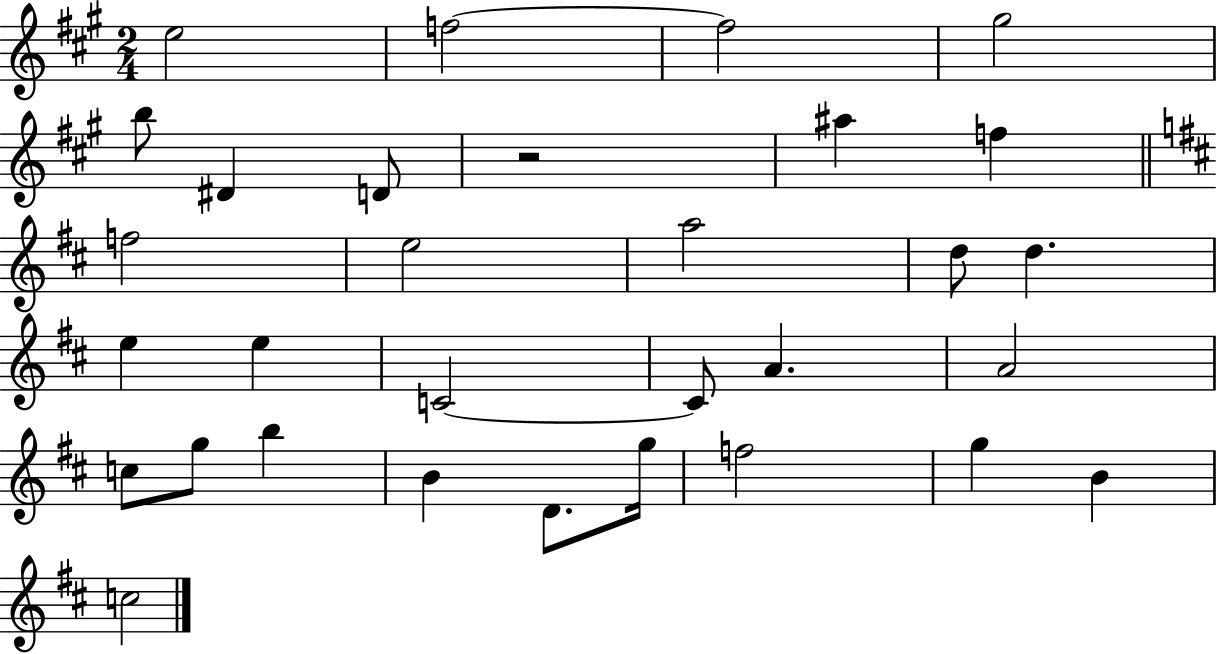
{
  \clef treble
  \numericTimeSignature
  \time 2/4
  \key a \major
  e''2 | f''2~ | f''2 | gis''2 | \break b''8 dis'4 d'8 | r2 | ais''4 f''4 | \bar "||" \break \key d \major f''2 | e''2 | a''2 | d''8 d''4. | \break e''4 e''4 | c'2~ | c'8 a'4. | a'2 | \break c''8 g''8 b''4 | b'4 d'8. g''16 | f''2 | g''4 b'4 | \break c''2 | \bar "|."
}